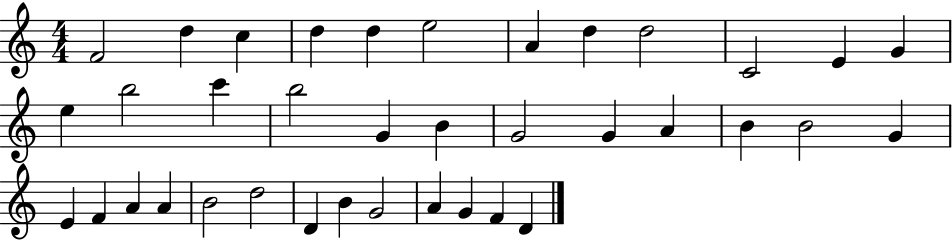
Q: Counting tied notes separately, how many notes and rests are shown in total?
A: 37